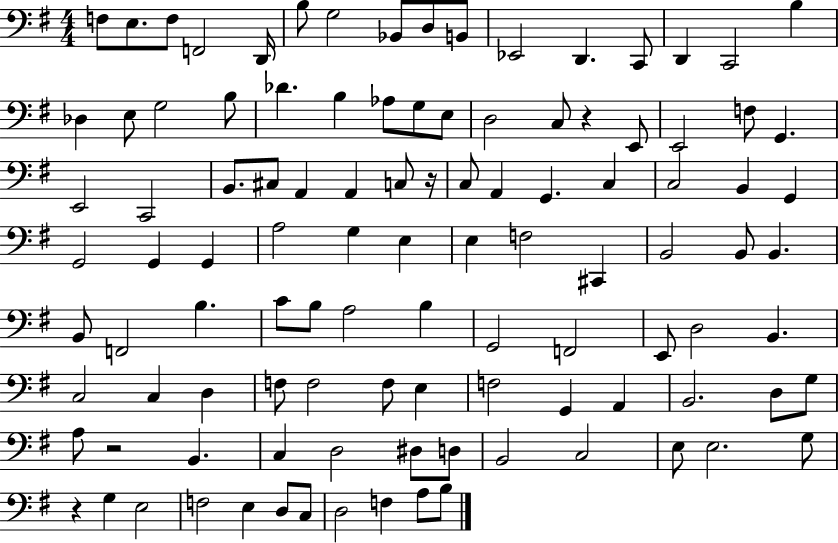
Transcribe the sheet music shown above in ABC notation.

X:1
T:
M:4/4
L:1/8
K:G clef=bass
=F, E,3/2 =F, =F,,4 D,,/2 | B, G,4 _B,, D, =B,, | _E,,4 D,,3 C,, | D,,2 C,,4 B,2 |
_D,2 E, G,4 B, | _D3 B,2 _A, G, E, | D,4 C, z2 E,, | E,,4 =F, G,,3 |
E,,4 C,,4 | B,,3/2 ^C, A,,2 A,,2 =C, z/2 | C, A,,2 G,,3 C,2 | C,4 B,,2 G,,2 |
G,,4 G,,2 G,,2 | A,4 G,2 E,2 | E,2 =F,4 ^C,,2 | B,,4 B,, B,,3 |
B,, =F,,4 B,3 | C B, A,4 B,2 | G,,4 =F,,4 | E,, D,4 B,,3 |
C,4 C,2 D,2 | =F, =F,4 =F, E,2 | =F,4 G,,2 A,,2 | B,,6 D, G, |
A, z4 B,,3 | C,2 D,4 ^D, =D, | B,,4 C,4 | E, E,6 G, |
z2 G,2 E,4 | =F,4 E,2 D, C, | D,4 =F,2 A, B, |]